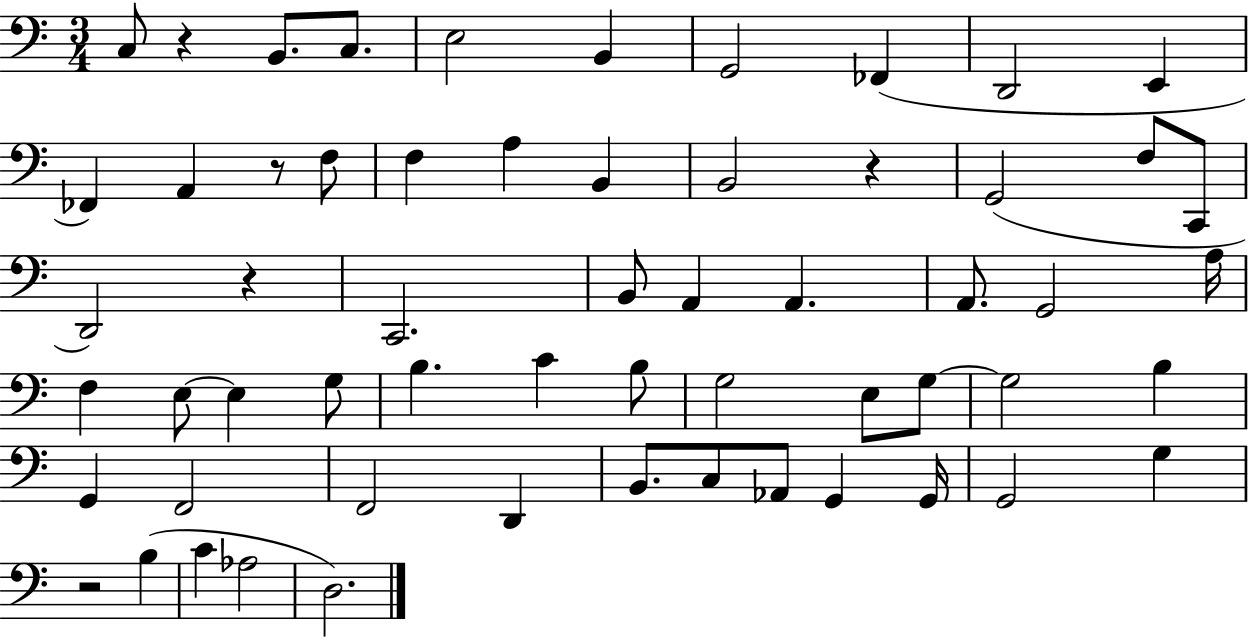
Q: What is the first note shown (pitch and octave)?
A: C3